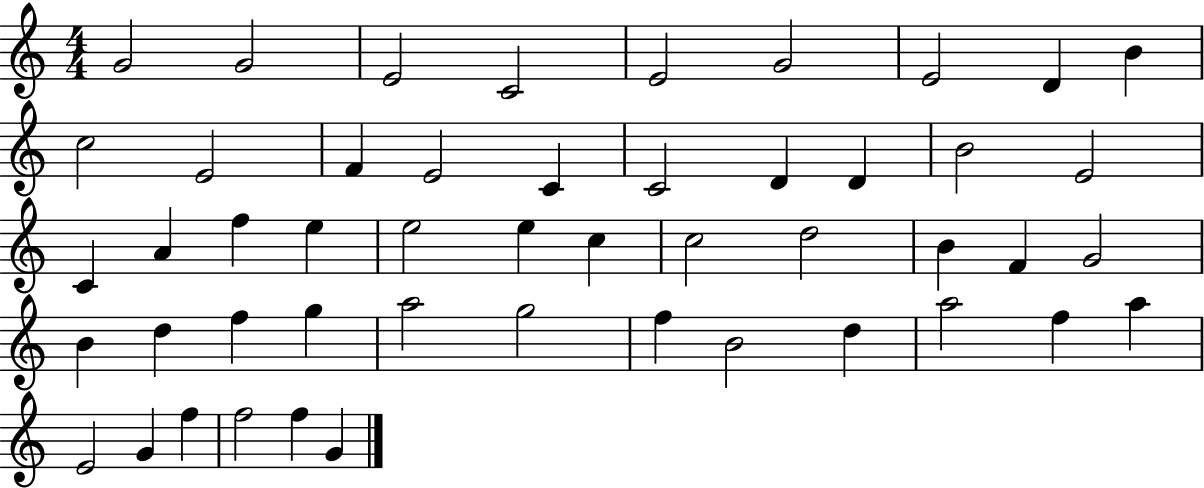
G4/h G4/h E4/h C4/h E4/h G4/h E4/h D4/q B4/q C5/h E4/h F4/q E4/h C4/q C4/h D4/q D4/q B4/h E4/h C4/q A4/q F5/q E5/q E5/h E5/q C5/q C5/h D5/h B4/q F4/q G4/h B4/q D5/q F5/q G5/q A5/h G5/h F5/q B4/h D5/q A5/h F5/q A5/q E4/h G4/q F5/q F5/h F5/q G4/q